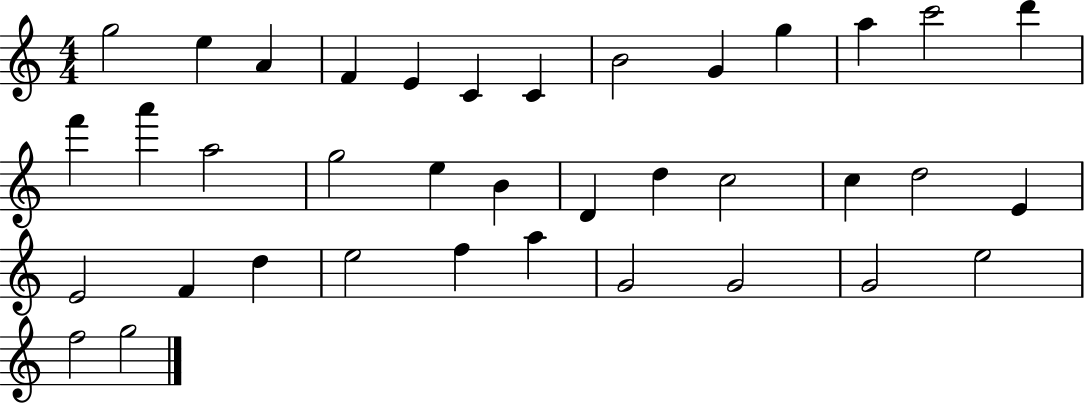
G5/h E5/q A4/q F4/q E4/q C4/q C4/q B4/h G4/q G5/q A5/q C6/h D6/q F6/q A6/q A5/h G5/h E5/q B4/q D4/q D5/q C5/h C5/q D5/h E4/q E4/h F4/q D5/q E5/h F5/q A5/q G4/h G4/h G4/h E5/h F5/h G5/h